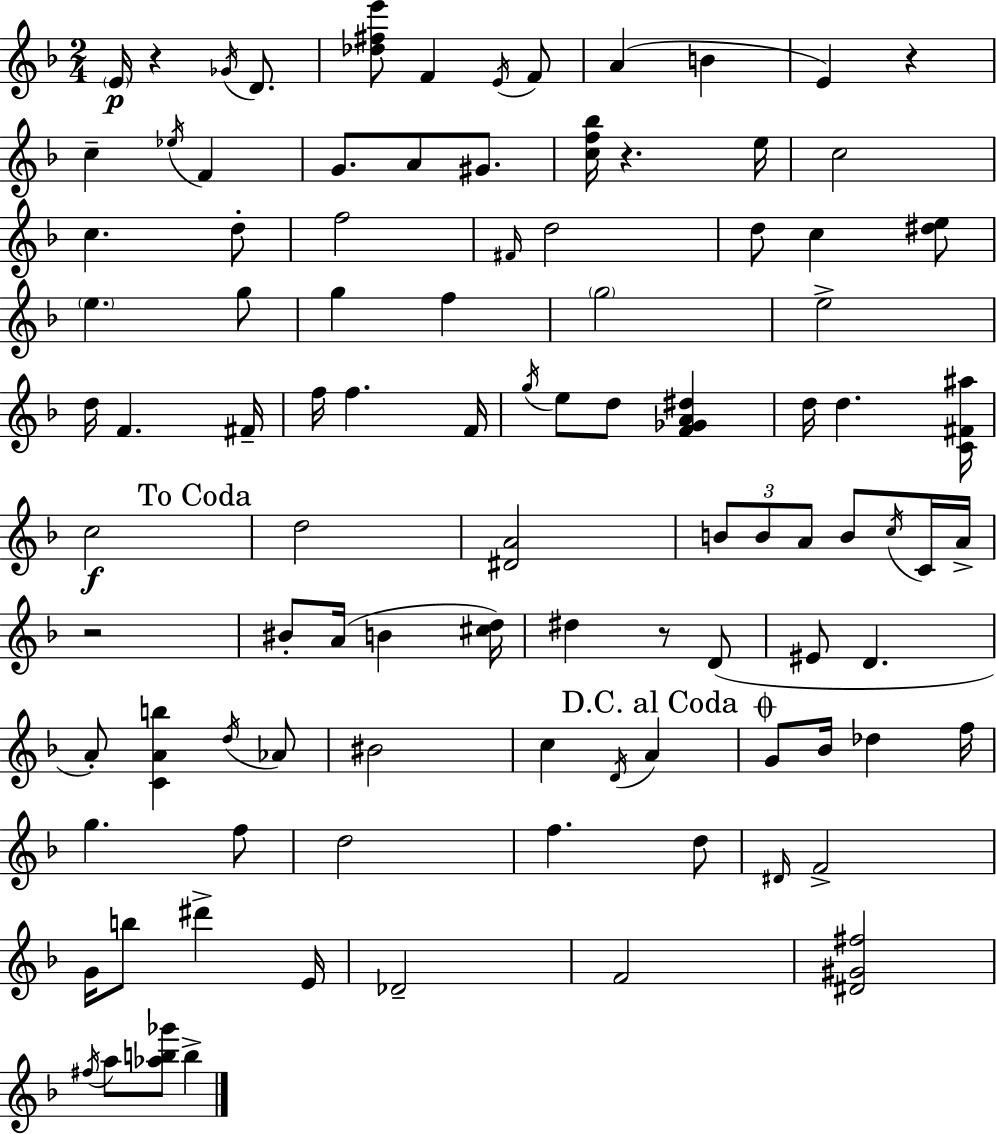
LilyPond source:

{
  \clef treble
  \numericTimeSignature
  \time 2/4
  \key f \major
  \parenthesize e'16\p r4 \acciaccatura { ges'16 } d'8. | <des'' fis'' e'''>8 f'4 \acciaccatura { e'16 } f'8 | a'4( b'4 | e'4) r4 | \break c''4-- \acciaccatura { ees''16 } f'4 | g'8. a'8 gis'8. | <c'' f'' bes''>16 r4. e''16 | c''2 | \break c''4. d''8-. | f''2 | \grace { fis'16 } d''2 | d''8 c''4 <dis'' e''>8 | \break \parenthesize e''4. g''8 | g''4 f''4 | \parenthesize g''2 | e''2-> | \break d''16 f'4. fis'16-- | f''16 f''4. f'16 | \acciaccatura { g''16 } e''8 d''8 <f' ges' a' dis''>4 | d''16 d''4. <c' fis' ais''>16 | \break c''2\f | \once \override Score.RehearsalMark.break-visibility = #begin-of-line-invisible \once \override Score.RehearsalMark.self-alignment-X = #RIGHT \mark "To Coda" d''2 | <dis' a'>2 | \tuplet 3/2 { b'8 b'8 a'8 } b'8 \acciaccatura { c''16 } c'16 a'16-> | \break r2 | bis'8-. a'16( b'4 <cis'' d''>16) | dis''4 r8 d'8( | eis'8 d'4. | \break a'8-.) <c' a' b''>4 \acciaccatura { d''16 } aes'8 | bis'2 | c''4 \acciaccatura { d'16 } a'4 | \once \override Score.RehearsalMark.break-visibility = #begin-of-line-invisible \once \override Score.RehearsalMark.self-alignment-X = #RIGHT \mark "D.C. al Coda" <>^\markup { \musicglyph "scripts.coda" } g'8 bes'16 des''4 f''16 | \break g''4. f''8 | d''2 | f''4. d''8 | \grace { dis'16 } f'2-> | \break g'16 b''8 dis'''4-> e'16 | des'2-- | f'2 | <dis' gis' fis''>2 | \break \acciaccatura { fis''16 } a''8 <aes'' b'' ges'''>8 b''4-> | \bar "|."
}